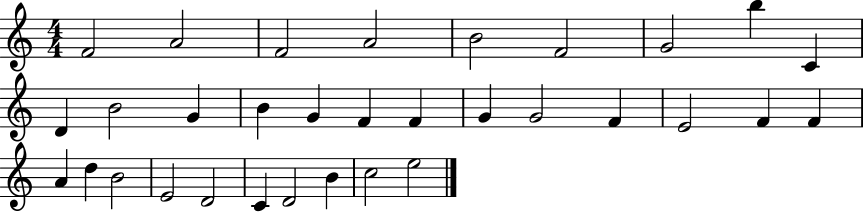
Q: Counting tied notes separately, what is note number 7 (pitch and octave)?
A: G4